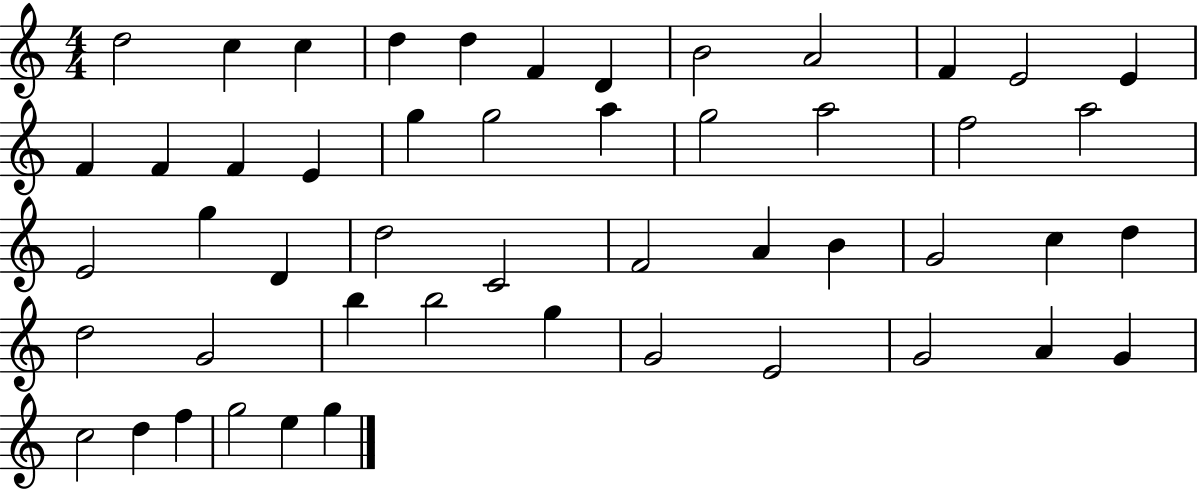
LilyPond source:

{
  \clef treble
  \numericTimeSignature
  \time 4/4
  \key c \major
  d''2 c''4 c''4 | d''4 d''4 f'4 d'4 | b'2 a'2 | f'4 e'2 e'4 | \break f'4 f'4 f'4 e'4 | g''4 g''2 a''4 | g''2 a''2 | f''2 a''2 | \break e'2 g''4 d'4 | d''2 c'2 | f'2 a'4 b'4 | g'2 c''4 d''4 | \break d''2 g'2 | b''4 b''2 g''4 | g'2 e'2 | g'2 a'4 g'4 | \break c''2 d''4 f''4 | g''2 e''4 g''4 | \bar "|."
}